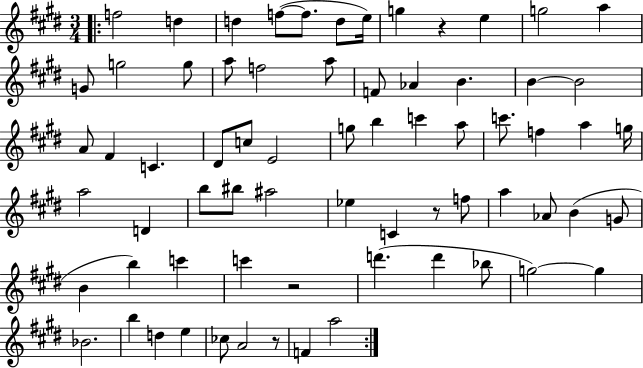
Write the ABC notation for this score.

X:1
T:
M:3/4
L:1/8
K:E
|: =f4 =d2 | =d2 (=f- =f3/2 =d e/2) | =g2 z2 e2 | =g4 a2 |
=G =g4 =g | a =f4 a | =F _A2 B3 | B2- B4 |
A F2 =C3 | D =c E4 | =g b2 =c'2 a | =c'3/2 =f2 a2 =g/2 |
a4 =D2 | b ^b ^a4 | _e2 =C2 z =f | a2 _A (B2 =G |
B2 b2) =c'2 | =c'2 z4 | (=d'3 =d'2 _b | =g4-) =g2 |
_B6 | b2 =d2 e2 | _c A4 z | =F2 a4 :|